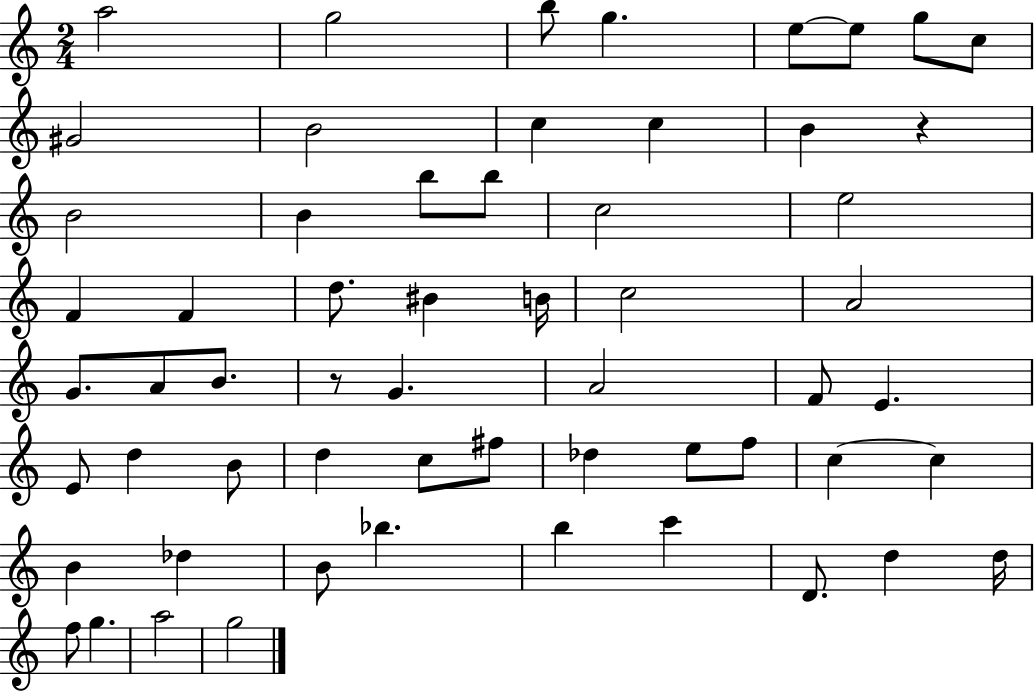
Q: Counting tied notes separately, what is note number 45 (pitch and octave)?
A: B4